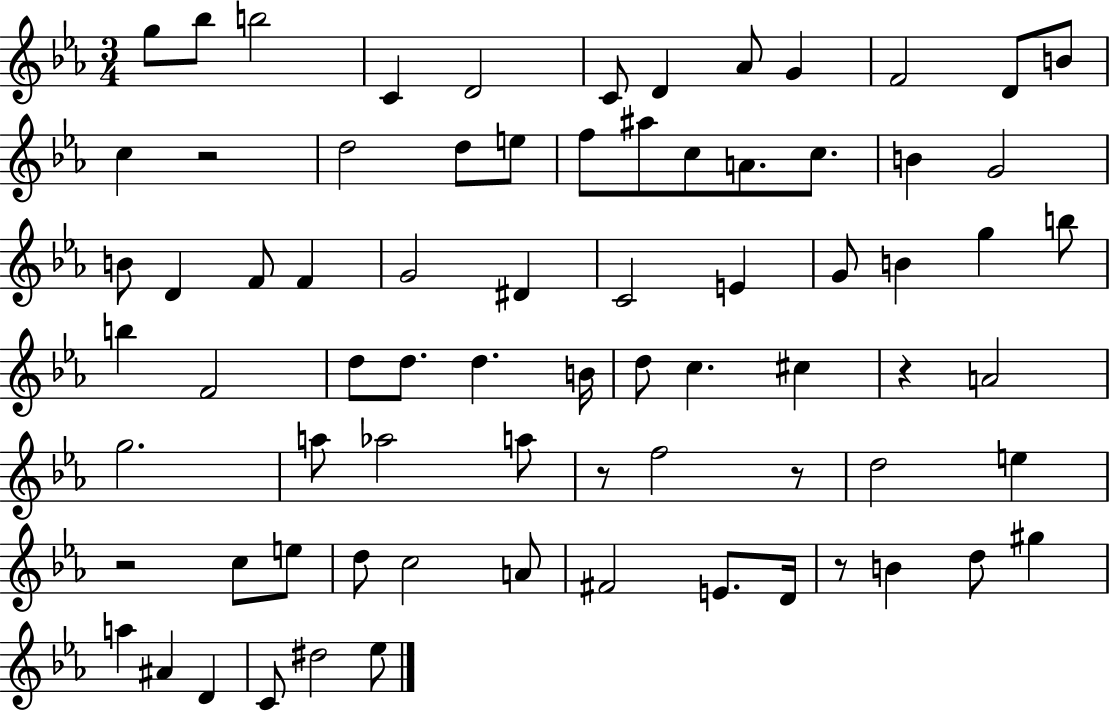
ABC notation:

X:1
T:
M:3/4
L:1/8
K:Eb
g b =b4 | C2 D4 | C D2 A G2 | F4 D =B |
c2 z4 | d4 d =e | f ^a c =A3/2 c3/2 | =B2 G4 |
=B D2 F F2 | G4 ^D2 | C4 =E2 | G =B2 g2 =b |
=b2 F4 | d d3/2 d3 =B/2 | d c3 ^c2 | z2 =A4 |
g6 | =a _a4 =a | z f4 z | d4 =e2 |
z4 c =e | d c4 =A | ^F4 =E3/2 D/2 | z =B2 d ^g2 |
=a2 ^A2 D2 | C ^d4 e |]